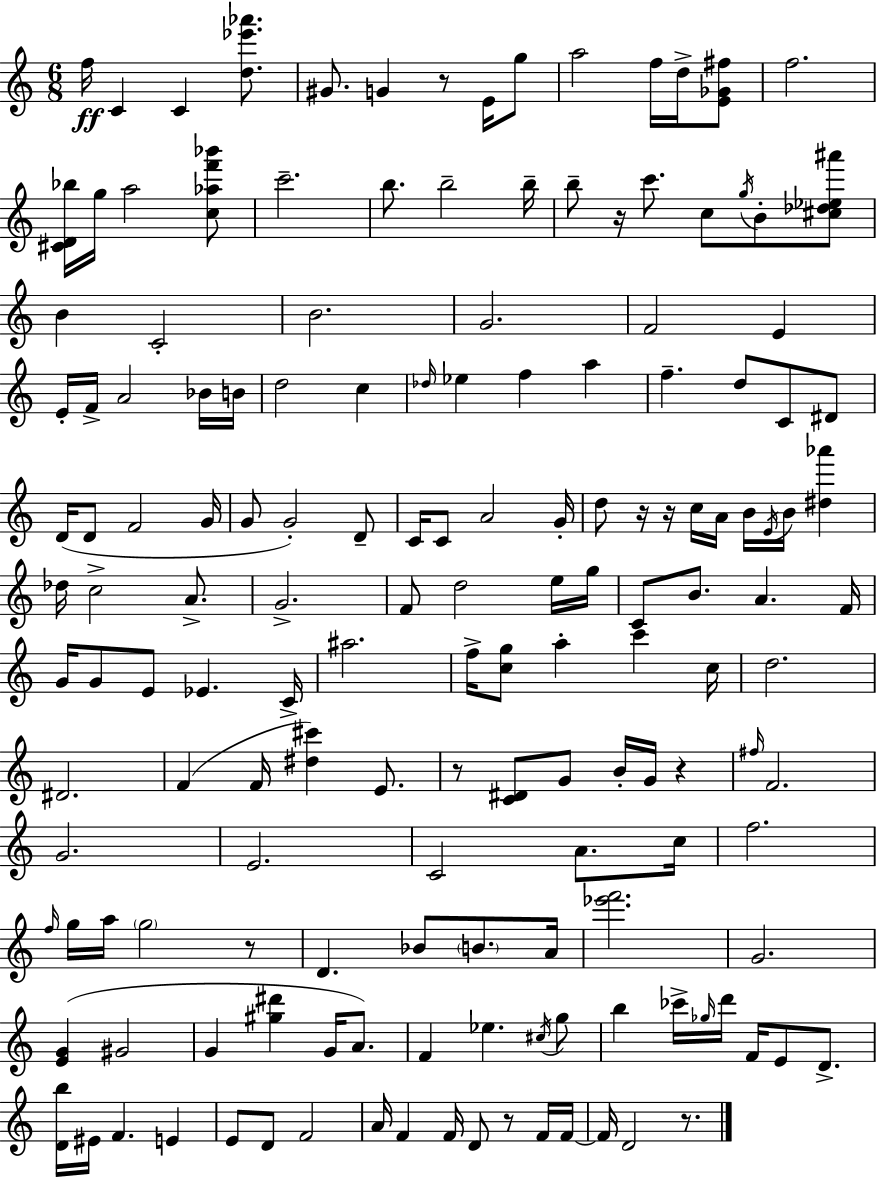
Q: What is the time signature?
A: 6/8